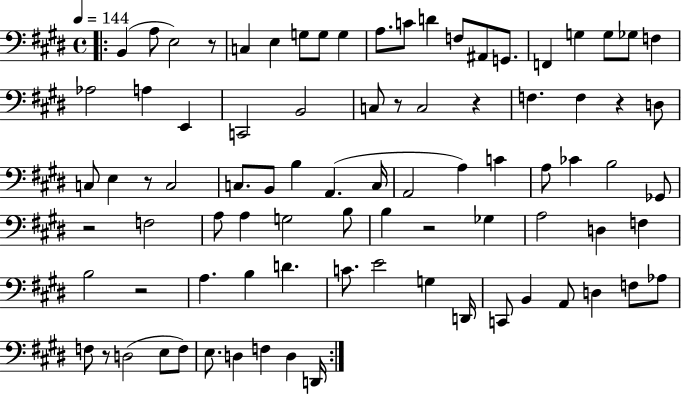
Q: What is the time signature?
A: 4/4